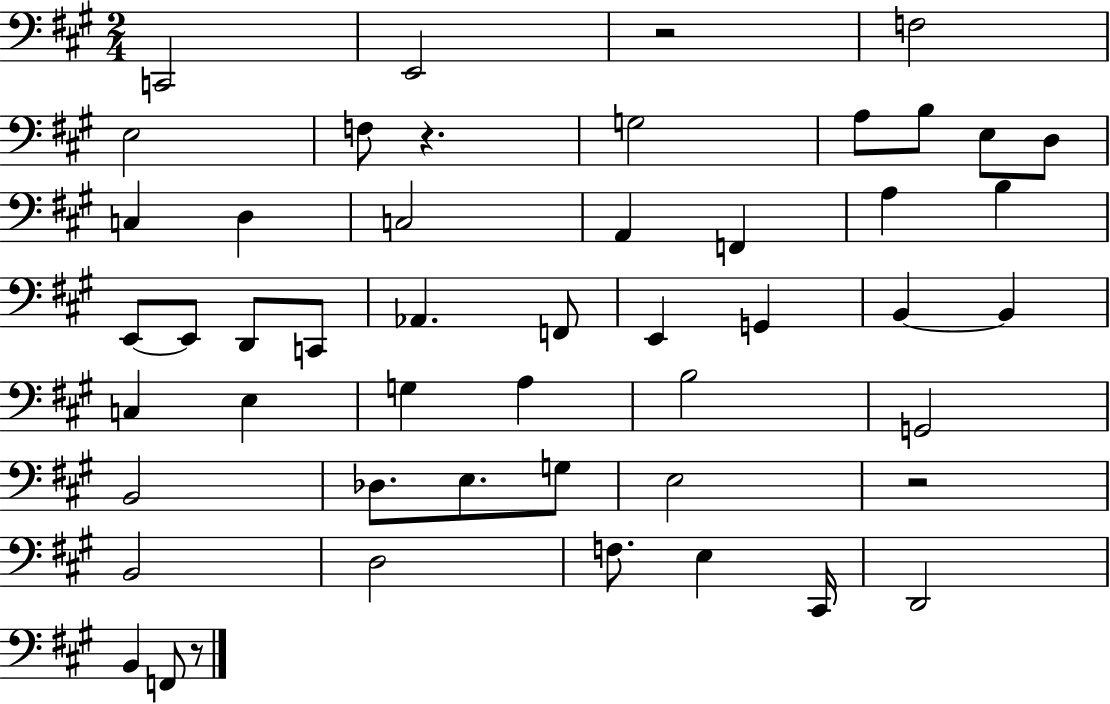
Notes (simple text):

C2/h E2/h R/h F3/h E3/h F3/e R/q. G3/h A3/e B3/e E3/e D3/e C3/q D3/q C3/h A2/q F2/q A3/q B3/q E2/e E2/e D2/e C2/e Ab2/q. F2/e E2/q G2/q B2/q B2/q C3/q E3/q G3/q A3/q B3/h G2/h B2/h Db3/e. E3/e. G3/e E3/h R/h B2/h D3/h F3/e. E3/q C#2/s D2/h B2/q F2/e R/e